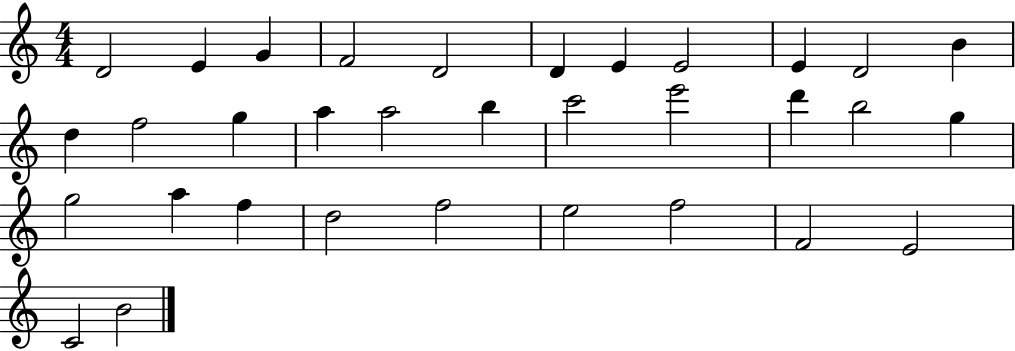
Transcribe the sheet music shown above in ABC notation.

X:1
T:
M:4/4
L:1/8
K:C
D4 E2 G2 | F4 D4 | D2 E2 E4 | E2 D4 B2 |
d2 f4 g2 | a2 a4 b2 | c'4 e'4 | d'2 b4 g2 |
g4 a2 f2 | d4 f4 | e4 f4 | F4 E4 |
C4 B4 |]